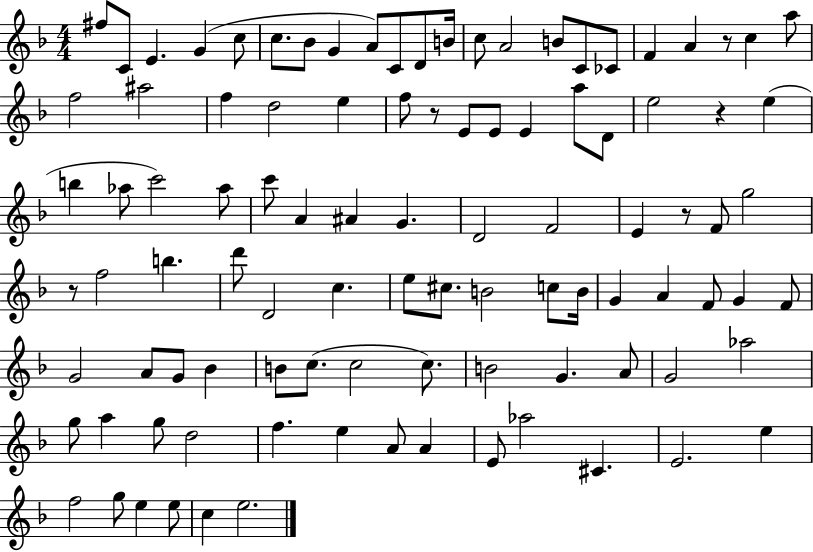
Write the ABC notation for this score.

X:1
T:
M:4/4
L:1/8
K:F
^f C E3 (G2 c | c3/2 B G2 A) C D =B/2 | c A4 =B C _C | F2 A2 z c2 a |
f4 ^a4 | f2 d4 e2 | f z E E E2 a D | e4 z2 (e2 |
=b2 _a c'4) _a | c' A2 ^A2 G3 | D4 F4 | E2 z F g4 |
z f4 =b3 | d' D4 c3 | e ^c3/2 =B4 =c =B/2 | G2 A2 F G2 F |
G4 A G B2 | =B (c3/2 c4 c3/2) | =B4 G3 A | G4 _a4 |
g a2 g d4 | f3 e2 A A2 | E _a4 ^C3 | E6 e2 |
f4 g e2 e | c2 e6 |]